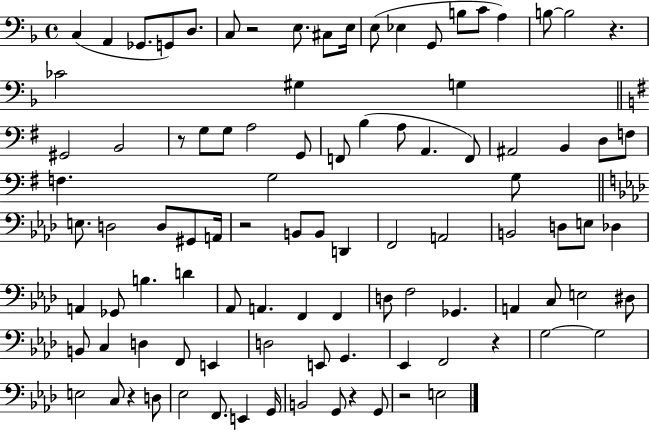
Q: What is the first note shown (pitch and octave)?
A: C3